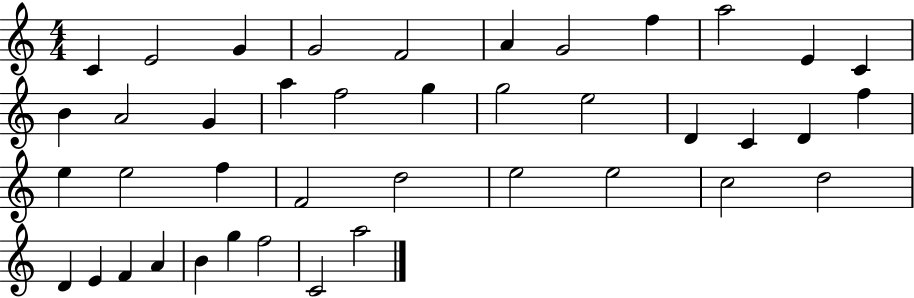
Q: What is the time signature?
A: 4/4